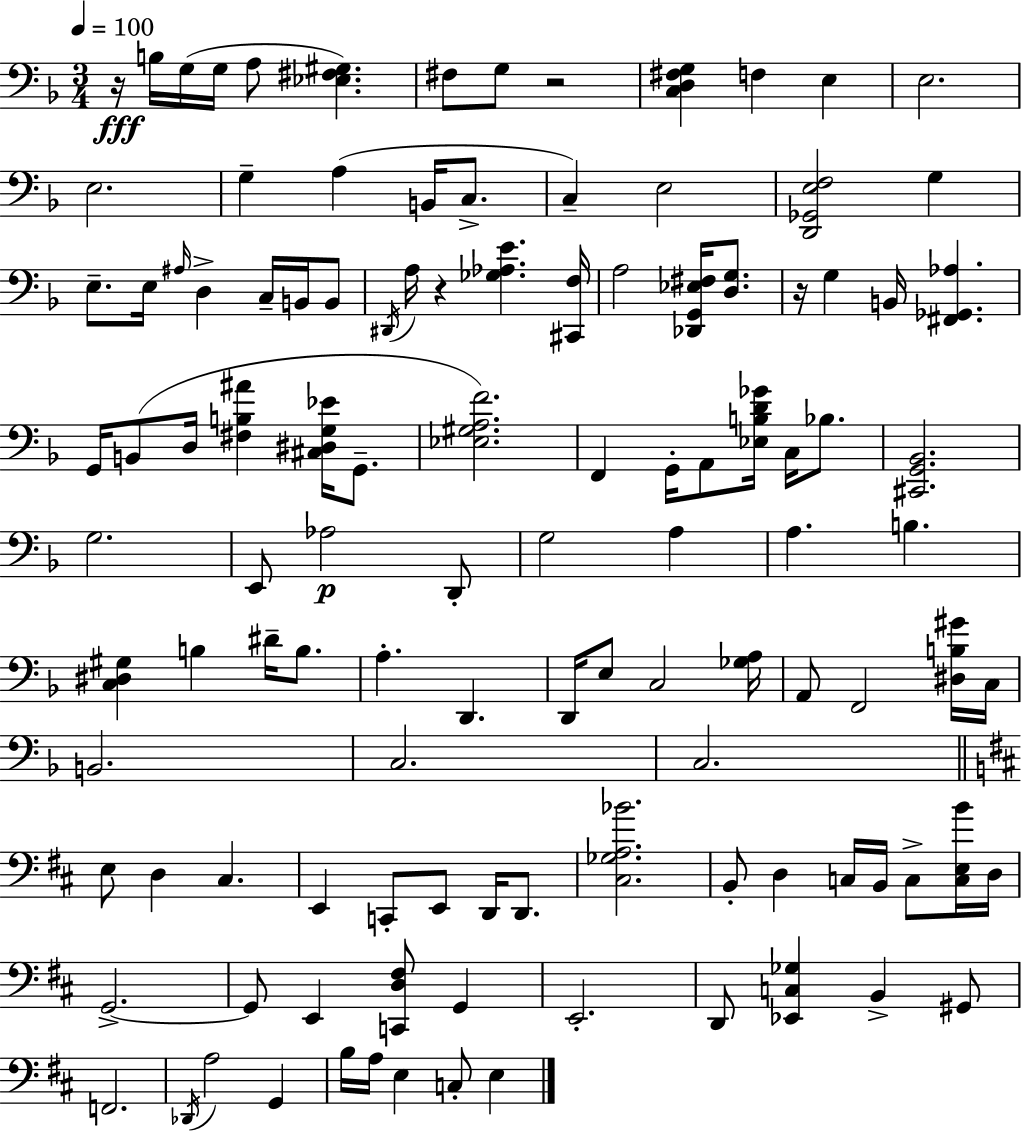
{
  \clef bass
  \numericTimeSignature
  \time 3/4
  \key f \major
  \tempo 4 = 100
  r16\fff b16 g16( g16 a8 <ees fis gis>4.) | fis8 g8 r2 | <c d fis g>4 f4 e4 | e2. | \break e2. | g4-- a4( b,16 c8.-> | c4--) e2 | <d, ges, e f>2 g4 | \break e8.-- e16 \grace { ais16 } d4-> c16-- b,16 b,8 | \acciaccatura { dis,16 } a16 r4 <ges aes e'>4. <cis, f>16 | a2 <des, g, ees fis>16 <d g>8. | r16 g4 b,16 <fis, ges, aes>4. | \break g,16 b,8( d16 <fis b ais'>4 <cis dis g ees'>16 g,8.-- | <ees gis a f'>2.) | f,4 g,16-. a,8 <ees b d' ges'>16 c16 bes8. | <cis, g, bes,>2. | \break g2. | e,8 aes2\p d,8-. | g2 a4 | a4. b4. | \break <c dis gis>4 b4 dis'16-- b8. | a4.-. d,4. | d,16 e8 c2 <ges a>16 | a,8 f,2 <dis b gis'>16 c16 | \break b,2. | c2. | c2. | \bar "||" \break \key d \major e8 d4 cis4. | e,4 c,8-. e,8 d,16 d,8. | <cis ges a bes'>2. | b,8-. d4 c16 b,16 c8-> <c e b'>16 d16 | \break g,2.->~ | g,8 e,4 <c, d fis>8 g,4 | e,2.-. | d,8 <ees, c ges>4 b,4-> gis,8 | \break f,2. | \acciaccatura { des,16 } a2 g,4 | b16 a16 e4 c8-. e4 | \bar "|."
}